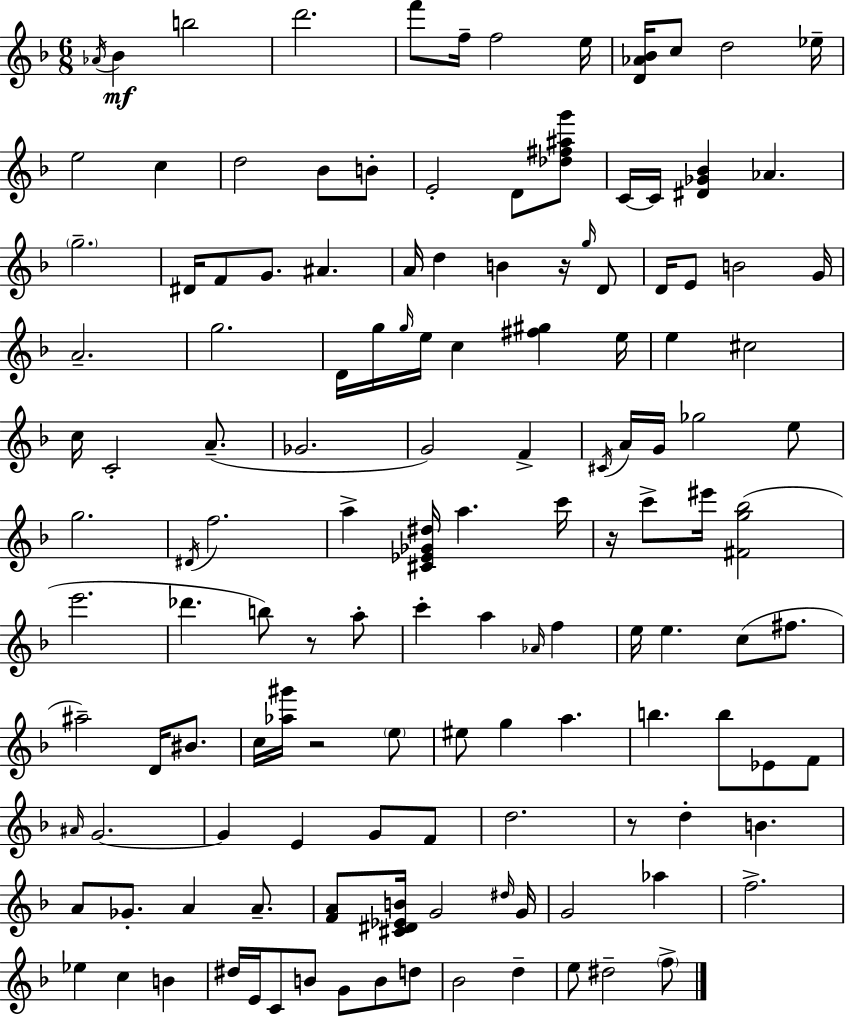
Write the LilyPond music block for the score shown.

{
  \clef treble
  \numericTimeSignature
  \time 6/8
  \key f \major
  \acciaccatura { aes'16 }\mf bes'4 b''2 | d'''2. | f'''8 f''16-- f''2 e''16 | <d' aes' bes'>16 c''8 d''2 ees''16-- | \break e''2 c''4 | d''2 bes'8 b'8-. | e'2-. d'8 <des'' fis'' ais'' g'''>8 | c'16~ c'16 <dis' ges' bes'>4 aes'4. | \break \parenthesize g''2.-- | dis'16 f'8 g'8. ais'4. | a'16 d''4 b'4 r16 \grace { g''16 } d'8 | d'16 e'8 b'2 g'16 | \break a'2.-- | g''2. | d'16 g''16 \grace { g''16 } e''16 c''4 <fis'' gis''>4 e''16 | e''4 cis''2 | \break c''16 c'2-. a'8.--( | ges'2. | g'2) f'4-> | \acciaccatura { cis'16 } a'16 g'16 ges''2 e''8 | \break g''2. | \acciaccatura { dis'16 } f''2. | a''4-> <cis' ees' ges' dis''>16 a''4. c'''16 | r16 c'''8-> eis'''16 <fis' g'' bes''>2( | \break e'''2. | des'''4. b''8) r8 a''8-. | c'''4-. a''4 \grace { aes'16 } f''4 | e''16 e''4. c''8( fis''8. | \break ais''2--) d'16 bis'8. | c''16 <aes'' gis'''>16 r2 \parenthesize e''8 | eis''8 g''4 a''4. | b''4. b''8 ees'8 f'8 | \break \grace { ais'16 } g'2.~ | g'4 e'4 g'8 f'8 | d''2. | r8 d''4-. b'4. | \break a'8 ges'8.-. a'4 a'8.-- | <f' a'>8 <cis' dis' ees' b'>16 g'2 \grace { dis''16 } g'16 | g'2 aes''4 | f''2.-> | \break ees''4 c''4 b'4 | dis''16 e'16 c'8 b'8 g'8 b'8 d''8 | bes'2 d''4-- | e''8 dis''2-- \parenthesize f''8-> | \break \bar "|."
}